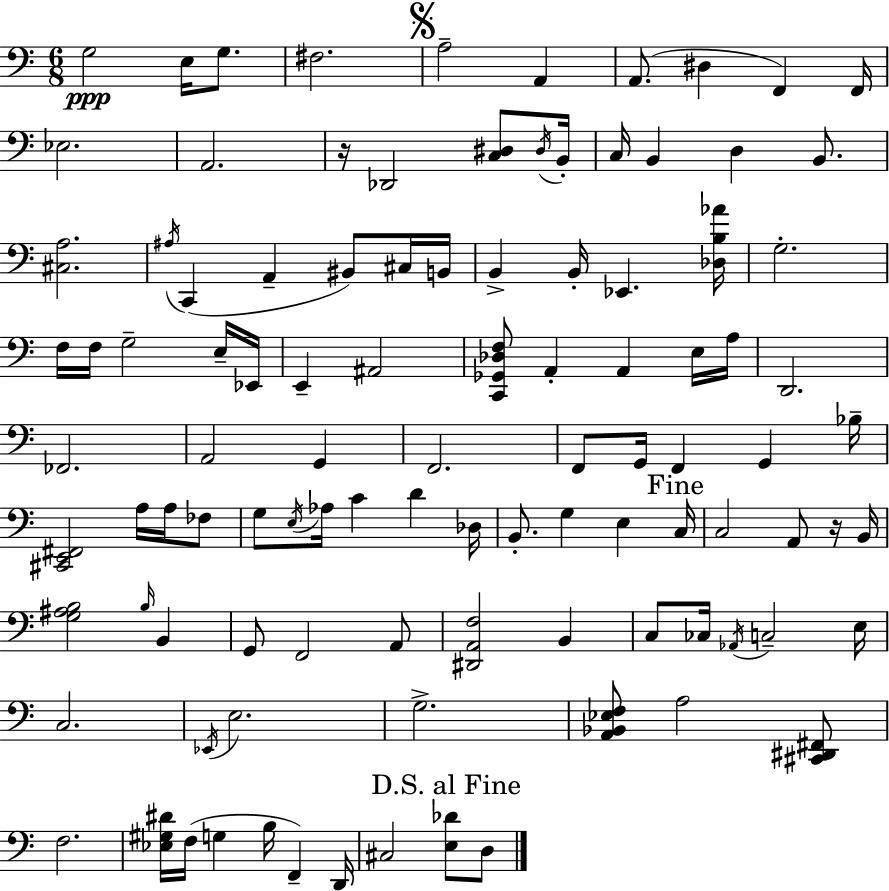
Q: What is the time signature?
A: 6/8